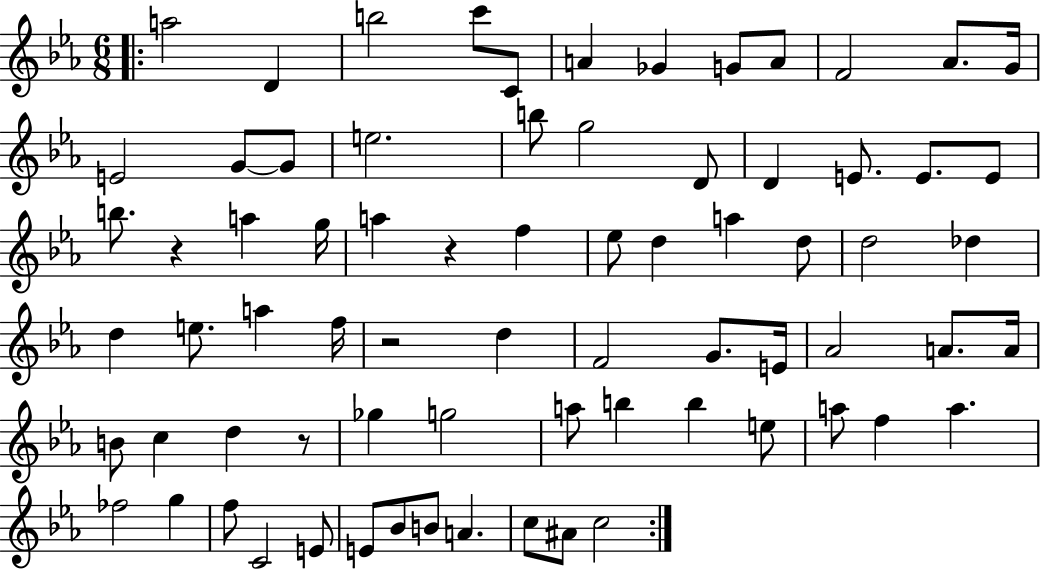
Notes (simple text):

A5/h D4/q B5/h C6/e C4/e A4/q Gb4/q G4/e A4/e F4/h Ab4/e. G4/s E4/h G4/e G4/e E5/h. B5/e G5/h D4/e D4/q E4/e. E4/e. E4/e B5/e. R/q A5/q G5/s A5/q R/q F5/q Eb5/e D5/q A5/q D5/e D5/h Db5/q D5/q E5/e. A5/q F5/s R/h D5/q F4/h G4/e. E4/s Ab4/h A4/e. A4/s B4/e C5/q D5/q R/e Gb5/q G5/h A5/e B5/q B5/q E5/e A5/e F5/q A5/q. Fb5/h G5/q F5/e C4/h E4/e E4/e Bb4/e B4/e A4/q. C5/e A#4/e C5/h